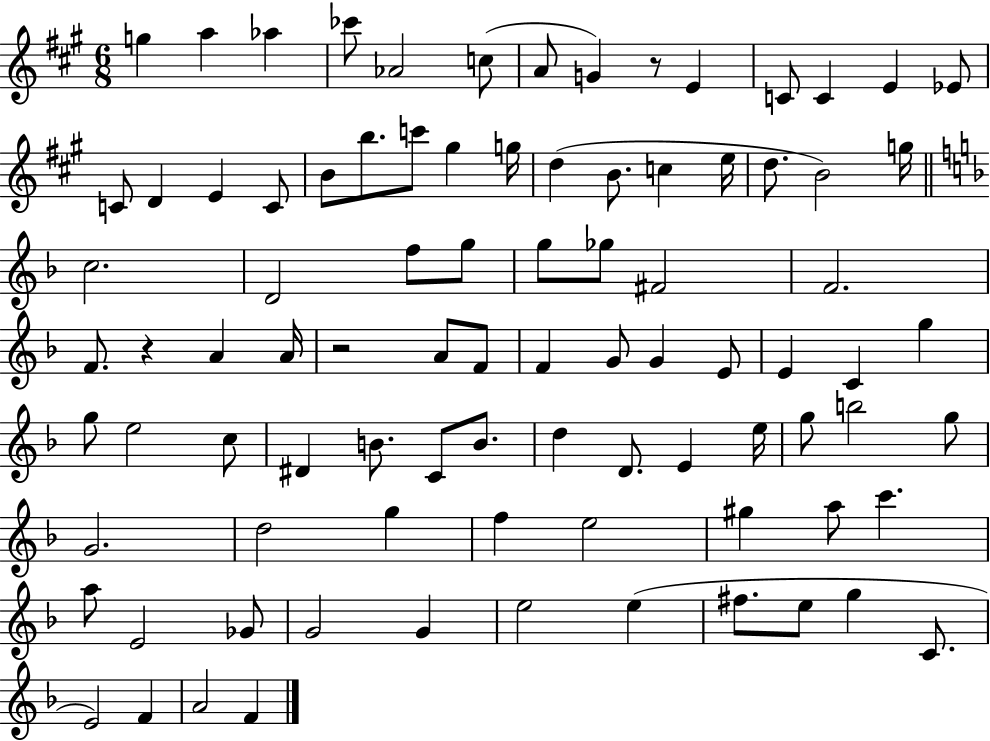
G5/q A5/q Ab5/q Cb6/e Ab4/h C5/e A4/e G4/q R/e E4/q C4/e C4/q E4/q Eb4/e C4/e D4/q E4/q C4/e B4/e B5/e. C6/e G#5/q G5/s D5/q B4/e. C5/q E5/s D5/e. B4/h G5/s C5/h. D4/h F5/e G5/e G5/e Gb5/e F#4/h F4/h. F4/e. R/q A4/q A4/s R/h A4/e F4/e F4/q G4/e G4/q E4/e E4/q C4/q G5/q G5/e E5/h C5/e D#4/q B4/e. C4/e B4/e. D5/q D4/e. E4/q E5/s G5/e B5/h G5/e G4/h. D5/h G5/q F5/q E5/h G#5/q A5/e C6/q. A5/e E4/h Gb4/e G4/h G4/q E5/h E5/q F#5/e. E5/e G5/q C4/e. E4/h F4/q A4/h F4/q